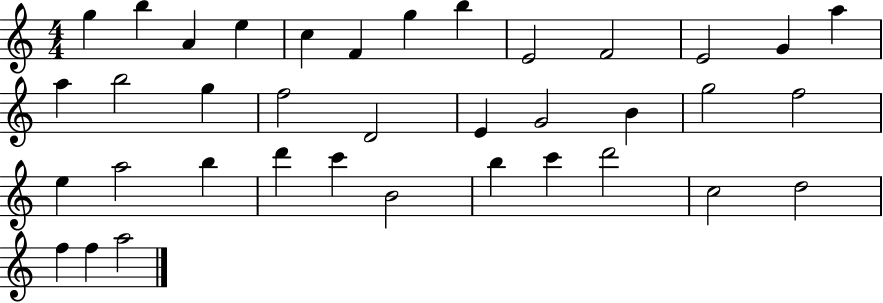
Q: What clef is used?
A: treble